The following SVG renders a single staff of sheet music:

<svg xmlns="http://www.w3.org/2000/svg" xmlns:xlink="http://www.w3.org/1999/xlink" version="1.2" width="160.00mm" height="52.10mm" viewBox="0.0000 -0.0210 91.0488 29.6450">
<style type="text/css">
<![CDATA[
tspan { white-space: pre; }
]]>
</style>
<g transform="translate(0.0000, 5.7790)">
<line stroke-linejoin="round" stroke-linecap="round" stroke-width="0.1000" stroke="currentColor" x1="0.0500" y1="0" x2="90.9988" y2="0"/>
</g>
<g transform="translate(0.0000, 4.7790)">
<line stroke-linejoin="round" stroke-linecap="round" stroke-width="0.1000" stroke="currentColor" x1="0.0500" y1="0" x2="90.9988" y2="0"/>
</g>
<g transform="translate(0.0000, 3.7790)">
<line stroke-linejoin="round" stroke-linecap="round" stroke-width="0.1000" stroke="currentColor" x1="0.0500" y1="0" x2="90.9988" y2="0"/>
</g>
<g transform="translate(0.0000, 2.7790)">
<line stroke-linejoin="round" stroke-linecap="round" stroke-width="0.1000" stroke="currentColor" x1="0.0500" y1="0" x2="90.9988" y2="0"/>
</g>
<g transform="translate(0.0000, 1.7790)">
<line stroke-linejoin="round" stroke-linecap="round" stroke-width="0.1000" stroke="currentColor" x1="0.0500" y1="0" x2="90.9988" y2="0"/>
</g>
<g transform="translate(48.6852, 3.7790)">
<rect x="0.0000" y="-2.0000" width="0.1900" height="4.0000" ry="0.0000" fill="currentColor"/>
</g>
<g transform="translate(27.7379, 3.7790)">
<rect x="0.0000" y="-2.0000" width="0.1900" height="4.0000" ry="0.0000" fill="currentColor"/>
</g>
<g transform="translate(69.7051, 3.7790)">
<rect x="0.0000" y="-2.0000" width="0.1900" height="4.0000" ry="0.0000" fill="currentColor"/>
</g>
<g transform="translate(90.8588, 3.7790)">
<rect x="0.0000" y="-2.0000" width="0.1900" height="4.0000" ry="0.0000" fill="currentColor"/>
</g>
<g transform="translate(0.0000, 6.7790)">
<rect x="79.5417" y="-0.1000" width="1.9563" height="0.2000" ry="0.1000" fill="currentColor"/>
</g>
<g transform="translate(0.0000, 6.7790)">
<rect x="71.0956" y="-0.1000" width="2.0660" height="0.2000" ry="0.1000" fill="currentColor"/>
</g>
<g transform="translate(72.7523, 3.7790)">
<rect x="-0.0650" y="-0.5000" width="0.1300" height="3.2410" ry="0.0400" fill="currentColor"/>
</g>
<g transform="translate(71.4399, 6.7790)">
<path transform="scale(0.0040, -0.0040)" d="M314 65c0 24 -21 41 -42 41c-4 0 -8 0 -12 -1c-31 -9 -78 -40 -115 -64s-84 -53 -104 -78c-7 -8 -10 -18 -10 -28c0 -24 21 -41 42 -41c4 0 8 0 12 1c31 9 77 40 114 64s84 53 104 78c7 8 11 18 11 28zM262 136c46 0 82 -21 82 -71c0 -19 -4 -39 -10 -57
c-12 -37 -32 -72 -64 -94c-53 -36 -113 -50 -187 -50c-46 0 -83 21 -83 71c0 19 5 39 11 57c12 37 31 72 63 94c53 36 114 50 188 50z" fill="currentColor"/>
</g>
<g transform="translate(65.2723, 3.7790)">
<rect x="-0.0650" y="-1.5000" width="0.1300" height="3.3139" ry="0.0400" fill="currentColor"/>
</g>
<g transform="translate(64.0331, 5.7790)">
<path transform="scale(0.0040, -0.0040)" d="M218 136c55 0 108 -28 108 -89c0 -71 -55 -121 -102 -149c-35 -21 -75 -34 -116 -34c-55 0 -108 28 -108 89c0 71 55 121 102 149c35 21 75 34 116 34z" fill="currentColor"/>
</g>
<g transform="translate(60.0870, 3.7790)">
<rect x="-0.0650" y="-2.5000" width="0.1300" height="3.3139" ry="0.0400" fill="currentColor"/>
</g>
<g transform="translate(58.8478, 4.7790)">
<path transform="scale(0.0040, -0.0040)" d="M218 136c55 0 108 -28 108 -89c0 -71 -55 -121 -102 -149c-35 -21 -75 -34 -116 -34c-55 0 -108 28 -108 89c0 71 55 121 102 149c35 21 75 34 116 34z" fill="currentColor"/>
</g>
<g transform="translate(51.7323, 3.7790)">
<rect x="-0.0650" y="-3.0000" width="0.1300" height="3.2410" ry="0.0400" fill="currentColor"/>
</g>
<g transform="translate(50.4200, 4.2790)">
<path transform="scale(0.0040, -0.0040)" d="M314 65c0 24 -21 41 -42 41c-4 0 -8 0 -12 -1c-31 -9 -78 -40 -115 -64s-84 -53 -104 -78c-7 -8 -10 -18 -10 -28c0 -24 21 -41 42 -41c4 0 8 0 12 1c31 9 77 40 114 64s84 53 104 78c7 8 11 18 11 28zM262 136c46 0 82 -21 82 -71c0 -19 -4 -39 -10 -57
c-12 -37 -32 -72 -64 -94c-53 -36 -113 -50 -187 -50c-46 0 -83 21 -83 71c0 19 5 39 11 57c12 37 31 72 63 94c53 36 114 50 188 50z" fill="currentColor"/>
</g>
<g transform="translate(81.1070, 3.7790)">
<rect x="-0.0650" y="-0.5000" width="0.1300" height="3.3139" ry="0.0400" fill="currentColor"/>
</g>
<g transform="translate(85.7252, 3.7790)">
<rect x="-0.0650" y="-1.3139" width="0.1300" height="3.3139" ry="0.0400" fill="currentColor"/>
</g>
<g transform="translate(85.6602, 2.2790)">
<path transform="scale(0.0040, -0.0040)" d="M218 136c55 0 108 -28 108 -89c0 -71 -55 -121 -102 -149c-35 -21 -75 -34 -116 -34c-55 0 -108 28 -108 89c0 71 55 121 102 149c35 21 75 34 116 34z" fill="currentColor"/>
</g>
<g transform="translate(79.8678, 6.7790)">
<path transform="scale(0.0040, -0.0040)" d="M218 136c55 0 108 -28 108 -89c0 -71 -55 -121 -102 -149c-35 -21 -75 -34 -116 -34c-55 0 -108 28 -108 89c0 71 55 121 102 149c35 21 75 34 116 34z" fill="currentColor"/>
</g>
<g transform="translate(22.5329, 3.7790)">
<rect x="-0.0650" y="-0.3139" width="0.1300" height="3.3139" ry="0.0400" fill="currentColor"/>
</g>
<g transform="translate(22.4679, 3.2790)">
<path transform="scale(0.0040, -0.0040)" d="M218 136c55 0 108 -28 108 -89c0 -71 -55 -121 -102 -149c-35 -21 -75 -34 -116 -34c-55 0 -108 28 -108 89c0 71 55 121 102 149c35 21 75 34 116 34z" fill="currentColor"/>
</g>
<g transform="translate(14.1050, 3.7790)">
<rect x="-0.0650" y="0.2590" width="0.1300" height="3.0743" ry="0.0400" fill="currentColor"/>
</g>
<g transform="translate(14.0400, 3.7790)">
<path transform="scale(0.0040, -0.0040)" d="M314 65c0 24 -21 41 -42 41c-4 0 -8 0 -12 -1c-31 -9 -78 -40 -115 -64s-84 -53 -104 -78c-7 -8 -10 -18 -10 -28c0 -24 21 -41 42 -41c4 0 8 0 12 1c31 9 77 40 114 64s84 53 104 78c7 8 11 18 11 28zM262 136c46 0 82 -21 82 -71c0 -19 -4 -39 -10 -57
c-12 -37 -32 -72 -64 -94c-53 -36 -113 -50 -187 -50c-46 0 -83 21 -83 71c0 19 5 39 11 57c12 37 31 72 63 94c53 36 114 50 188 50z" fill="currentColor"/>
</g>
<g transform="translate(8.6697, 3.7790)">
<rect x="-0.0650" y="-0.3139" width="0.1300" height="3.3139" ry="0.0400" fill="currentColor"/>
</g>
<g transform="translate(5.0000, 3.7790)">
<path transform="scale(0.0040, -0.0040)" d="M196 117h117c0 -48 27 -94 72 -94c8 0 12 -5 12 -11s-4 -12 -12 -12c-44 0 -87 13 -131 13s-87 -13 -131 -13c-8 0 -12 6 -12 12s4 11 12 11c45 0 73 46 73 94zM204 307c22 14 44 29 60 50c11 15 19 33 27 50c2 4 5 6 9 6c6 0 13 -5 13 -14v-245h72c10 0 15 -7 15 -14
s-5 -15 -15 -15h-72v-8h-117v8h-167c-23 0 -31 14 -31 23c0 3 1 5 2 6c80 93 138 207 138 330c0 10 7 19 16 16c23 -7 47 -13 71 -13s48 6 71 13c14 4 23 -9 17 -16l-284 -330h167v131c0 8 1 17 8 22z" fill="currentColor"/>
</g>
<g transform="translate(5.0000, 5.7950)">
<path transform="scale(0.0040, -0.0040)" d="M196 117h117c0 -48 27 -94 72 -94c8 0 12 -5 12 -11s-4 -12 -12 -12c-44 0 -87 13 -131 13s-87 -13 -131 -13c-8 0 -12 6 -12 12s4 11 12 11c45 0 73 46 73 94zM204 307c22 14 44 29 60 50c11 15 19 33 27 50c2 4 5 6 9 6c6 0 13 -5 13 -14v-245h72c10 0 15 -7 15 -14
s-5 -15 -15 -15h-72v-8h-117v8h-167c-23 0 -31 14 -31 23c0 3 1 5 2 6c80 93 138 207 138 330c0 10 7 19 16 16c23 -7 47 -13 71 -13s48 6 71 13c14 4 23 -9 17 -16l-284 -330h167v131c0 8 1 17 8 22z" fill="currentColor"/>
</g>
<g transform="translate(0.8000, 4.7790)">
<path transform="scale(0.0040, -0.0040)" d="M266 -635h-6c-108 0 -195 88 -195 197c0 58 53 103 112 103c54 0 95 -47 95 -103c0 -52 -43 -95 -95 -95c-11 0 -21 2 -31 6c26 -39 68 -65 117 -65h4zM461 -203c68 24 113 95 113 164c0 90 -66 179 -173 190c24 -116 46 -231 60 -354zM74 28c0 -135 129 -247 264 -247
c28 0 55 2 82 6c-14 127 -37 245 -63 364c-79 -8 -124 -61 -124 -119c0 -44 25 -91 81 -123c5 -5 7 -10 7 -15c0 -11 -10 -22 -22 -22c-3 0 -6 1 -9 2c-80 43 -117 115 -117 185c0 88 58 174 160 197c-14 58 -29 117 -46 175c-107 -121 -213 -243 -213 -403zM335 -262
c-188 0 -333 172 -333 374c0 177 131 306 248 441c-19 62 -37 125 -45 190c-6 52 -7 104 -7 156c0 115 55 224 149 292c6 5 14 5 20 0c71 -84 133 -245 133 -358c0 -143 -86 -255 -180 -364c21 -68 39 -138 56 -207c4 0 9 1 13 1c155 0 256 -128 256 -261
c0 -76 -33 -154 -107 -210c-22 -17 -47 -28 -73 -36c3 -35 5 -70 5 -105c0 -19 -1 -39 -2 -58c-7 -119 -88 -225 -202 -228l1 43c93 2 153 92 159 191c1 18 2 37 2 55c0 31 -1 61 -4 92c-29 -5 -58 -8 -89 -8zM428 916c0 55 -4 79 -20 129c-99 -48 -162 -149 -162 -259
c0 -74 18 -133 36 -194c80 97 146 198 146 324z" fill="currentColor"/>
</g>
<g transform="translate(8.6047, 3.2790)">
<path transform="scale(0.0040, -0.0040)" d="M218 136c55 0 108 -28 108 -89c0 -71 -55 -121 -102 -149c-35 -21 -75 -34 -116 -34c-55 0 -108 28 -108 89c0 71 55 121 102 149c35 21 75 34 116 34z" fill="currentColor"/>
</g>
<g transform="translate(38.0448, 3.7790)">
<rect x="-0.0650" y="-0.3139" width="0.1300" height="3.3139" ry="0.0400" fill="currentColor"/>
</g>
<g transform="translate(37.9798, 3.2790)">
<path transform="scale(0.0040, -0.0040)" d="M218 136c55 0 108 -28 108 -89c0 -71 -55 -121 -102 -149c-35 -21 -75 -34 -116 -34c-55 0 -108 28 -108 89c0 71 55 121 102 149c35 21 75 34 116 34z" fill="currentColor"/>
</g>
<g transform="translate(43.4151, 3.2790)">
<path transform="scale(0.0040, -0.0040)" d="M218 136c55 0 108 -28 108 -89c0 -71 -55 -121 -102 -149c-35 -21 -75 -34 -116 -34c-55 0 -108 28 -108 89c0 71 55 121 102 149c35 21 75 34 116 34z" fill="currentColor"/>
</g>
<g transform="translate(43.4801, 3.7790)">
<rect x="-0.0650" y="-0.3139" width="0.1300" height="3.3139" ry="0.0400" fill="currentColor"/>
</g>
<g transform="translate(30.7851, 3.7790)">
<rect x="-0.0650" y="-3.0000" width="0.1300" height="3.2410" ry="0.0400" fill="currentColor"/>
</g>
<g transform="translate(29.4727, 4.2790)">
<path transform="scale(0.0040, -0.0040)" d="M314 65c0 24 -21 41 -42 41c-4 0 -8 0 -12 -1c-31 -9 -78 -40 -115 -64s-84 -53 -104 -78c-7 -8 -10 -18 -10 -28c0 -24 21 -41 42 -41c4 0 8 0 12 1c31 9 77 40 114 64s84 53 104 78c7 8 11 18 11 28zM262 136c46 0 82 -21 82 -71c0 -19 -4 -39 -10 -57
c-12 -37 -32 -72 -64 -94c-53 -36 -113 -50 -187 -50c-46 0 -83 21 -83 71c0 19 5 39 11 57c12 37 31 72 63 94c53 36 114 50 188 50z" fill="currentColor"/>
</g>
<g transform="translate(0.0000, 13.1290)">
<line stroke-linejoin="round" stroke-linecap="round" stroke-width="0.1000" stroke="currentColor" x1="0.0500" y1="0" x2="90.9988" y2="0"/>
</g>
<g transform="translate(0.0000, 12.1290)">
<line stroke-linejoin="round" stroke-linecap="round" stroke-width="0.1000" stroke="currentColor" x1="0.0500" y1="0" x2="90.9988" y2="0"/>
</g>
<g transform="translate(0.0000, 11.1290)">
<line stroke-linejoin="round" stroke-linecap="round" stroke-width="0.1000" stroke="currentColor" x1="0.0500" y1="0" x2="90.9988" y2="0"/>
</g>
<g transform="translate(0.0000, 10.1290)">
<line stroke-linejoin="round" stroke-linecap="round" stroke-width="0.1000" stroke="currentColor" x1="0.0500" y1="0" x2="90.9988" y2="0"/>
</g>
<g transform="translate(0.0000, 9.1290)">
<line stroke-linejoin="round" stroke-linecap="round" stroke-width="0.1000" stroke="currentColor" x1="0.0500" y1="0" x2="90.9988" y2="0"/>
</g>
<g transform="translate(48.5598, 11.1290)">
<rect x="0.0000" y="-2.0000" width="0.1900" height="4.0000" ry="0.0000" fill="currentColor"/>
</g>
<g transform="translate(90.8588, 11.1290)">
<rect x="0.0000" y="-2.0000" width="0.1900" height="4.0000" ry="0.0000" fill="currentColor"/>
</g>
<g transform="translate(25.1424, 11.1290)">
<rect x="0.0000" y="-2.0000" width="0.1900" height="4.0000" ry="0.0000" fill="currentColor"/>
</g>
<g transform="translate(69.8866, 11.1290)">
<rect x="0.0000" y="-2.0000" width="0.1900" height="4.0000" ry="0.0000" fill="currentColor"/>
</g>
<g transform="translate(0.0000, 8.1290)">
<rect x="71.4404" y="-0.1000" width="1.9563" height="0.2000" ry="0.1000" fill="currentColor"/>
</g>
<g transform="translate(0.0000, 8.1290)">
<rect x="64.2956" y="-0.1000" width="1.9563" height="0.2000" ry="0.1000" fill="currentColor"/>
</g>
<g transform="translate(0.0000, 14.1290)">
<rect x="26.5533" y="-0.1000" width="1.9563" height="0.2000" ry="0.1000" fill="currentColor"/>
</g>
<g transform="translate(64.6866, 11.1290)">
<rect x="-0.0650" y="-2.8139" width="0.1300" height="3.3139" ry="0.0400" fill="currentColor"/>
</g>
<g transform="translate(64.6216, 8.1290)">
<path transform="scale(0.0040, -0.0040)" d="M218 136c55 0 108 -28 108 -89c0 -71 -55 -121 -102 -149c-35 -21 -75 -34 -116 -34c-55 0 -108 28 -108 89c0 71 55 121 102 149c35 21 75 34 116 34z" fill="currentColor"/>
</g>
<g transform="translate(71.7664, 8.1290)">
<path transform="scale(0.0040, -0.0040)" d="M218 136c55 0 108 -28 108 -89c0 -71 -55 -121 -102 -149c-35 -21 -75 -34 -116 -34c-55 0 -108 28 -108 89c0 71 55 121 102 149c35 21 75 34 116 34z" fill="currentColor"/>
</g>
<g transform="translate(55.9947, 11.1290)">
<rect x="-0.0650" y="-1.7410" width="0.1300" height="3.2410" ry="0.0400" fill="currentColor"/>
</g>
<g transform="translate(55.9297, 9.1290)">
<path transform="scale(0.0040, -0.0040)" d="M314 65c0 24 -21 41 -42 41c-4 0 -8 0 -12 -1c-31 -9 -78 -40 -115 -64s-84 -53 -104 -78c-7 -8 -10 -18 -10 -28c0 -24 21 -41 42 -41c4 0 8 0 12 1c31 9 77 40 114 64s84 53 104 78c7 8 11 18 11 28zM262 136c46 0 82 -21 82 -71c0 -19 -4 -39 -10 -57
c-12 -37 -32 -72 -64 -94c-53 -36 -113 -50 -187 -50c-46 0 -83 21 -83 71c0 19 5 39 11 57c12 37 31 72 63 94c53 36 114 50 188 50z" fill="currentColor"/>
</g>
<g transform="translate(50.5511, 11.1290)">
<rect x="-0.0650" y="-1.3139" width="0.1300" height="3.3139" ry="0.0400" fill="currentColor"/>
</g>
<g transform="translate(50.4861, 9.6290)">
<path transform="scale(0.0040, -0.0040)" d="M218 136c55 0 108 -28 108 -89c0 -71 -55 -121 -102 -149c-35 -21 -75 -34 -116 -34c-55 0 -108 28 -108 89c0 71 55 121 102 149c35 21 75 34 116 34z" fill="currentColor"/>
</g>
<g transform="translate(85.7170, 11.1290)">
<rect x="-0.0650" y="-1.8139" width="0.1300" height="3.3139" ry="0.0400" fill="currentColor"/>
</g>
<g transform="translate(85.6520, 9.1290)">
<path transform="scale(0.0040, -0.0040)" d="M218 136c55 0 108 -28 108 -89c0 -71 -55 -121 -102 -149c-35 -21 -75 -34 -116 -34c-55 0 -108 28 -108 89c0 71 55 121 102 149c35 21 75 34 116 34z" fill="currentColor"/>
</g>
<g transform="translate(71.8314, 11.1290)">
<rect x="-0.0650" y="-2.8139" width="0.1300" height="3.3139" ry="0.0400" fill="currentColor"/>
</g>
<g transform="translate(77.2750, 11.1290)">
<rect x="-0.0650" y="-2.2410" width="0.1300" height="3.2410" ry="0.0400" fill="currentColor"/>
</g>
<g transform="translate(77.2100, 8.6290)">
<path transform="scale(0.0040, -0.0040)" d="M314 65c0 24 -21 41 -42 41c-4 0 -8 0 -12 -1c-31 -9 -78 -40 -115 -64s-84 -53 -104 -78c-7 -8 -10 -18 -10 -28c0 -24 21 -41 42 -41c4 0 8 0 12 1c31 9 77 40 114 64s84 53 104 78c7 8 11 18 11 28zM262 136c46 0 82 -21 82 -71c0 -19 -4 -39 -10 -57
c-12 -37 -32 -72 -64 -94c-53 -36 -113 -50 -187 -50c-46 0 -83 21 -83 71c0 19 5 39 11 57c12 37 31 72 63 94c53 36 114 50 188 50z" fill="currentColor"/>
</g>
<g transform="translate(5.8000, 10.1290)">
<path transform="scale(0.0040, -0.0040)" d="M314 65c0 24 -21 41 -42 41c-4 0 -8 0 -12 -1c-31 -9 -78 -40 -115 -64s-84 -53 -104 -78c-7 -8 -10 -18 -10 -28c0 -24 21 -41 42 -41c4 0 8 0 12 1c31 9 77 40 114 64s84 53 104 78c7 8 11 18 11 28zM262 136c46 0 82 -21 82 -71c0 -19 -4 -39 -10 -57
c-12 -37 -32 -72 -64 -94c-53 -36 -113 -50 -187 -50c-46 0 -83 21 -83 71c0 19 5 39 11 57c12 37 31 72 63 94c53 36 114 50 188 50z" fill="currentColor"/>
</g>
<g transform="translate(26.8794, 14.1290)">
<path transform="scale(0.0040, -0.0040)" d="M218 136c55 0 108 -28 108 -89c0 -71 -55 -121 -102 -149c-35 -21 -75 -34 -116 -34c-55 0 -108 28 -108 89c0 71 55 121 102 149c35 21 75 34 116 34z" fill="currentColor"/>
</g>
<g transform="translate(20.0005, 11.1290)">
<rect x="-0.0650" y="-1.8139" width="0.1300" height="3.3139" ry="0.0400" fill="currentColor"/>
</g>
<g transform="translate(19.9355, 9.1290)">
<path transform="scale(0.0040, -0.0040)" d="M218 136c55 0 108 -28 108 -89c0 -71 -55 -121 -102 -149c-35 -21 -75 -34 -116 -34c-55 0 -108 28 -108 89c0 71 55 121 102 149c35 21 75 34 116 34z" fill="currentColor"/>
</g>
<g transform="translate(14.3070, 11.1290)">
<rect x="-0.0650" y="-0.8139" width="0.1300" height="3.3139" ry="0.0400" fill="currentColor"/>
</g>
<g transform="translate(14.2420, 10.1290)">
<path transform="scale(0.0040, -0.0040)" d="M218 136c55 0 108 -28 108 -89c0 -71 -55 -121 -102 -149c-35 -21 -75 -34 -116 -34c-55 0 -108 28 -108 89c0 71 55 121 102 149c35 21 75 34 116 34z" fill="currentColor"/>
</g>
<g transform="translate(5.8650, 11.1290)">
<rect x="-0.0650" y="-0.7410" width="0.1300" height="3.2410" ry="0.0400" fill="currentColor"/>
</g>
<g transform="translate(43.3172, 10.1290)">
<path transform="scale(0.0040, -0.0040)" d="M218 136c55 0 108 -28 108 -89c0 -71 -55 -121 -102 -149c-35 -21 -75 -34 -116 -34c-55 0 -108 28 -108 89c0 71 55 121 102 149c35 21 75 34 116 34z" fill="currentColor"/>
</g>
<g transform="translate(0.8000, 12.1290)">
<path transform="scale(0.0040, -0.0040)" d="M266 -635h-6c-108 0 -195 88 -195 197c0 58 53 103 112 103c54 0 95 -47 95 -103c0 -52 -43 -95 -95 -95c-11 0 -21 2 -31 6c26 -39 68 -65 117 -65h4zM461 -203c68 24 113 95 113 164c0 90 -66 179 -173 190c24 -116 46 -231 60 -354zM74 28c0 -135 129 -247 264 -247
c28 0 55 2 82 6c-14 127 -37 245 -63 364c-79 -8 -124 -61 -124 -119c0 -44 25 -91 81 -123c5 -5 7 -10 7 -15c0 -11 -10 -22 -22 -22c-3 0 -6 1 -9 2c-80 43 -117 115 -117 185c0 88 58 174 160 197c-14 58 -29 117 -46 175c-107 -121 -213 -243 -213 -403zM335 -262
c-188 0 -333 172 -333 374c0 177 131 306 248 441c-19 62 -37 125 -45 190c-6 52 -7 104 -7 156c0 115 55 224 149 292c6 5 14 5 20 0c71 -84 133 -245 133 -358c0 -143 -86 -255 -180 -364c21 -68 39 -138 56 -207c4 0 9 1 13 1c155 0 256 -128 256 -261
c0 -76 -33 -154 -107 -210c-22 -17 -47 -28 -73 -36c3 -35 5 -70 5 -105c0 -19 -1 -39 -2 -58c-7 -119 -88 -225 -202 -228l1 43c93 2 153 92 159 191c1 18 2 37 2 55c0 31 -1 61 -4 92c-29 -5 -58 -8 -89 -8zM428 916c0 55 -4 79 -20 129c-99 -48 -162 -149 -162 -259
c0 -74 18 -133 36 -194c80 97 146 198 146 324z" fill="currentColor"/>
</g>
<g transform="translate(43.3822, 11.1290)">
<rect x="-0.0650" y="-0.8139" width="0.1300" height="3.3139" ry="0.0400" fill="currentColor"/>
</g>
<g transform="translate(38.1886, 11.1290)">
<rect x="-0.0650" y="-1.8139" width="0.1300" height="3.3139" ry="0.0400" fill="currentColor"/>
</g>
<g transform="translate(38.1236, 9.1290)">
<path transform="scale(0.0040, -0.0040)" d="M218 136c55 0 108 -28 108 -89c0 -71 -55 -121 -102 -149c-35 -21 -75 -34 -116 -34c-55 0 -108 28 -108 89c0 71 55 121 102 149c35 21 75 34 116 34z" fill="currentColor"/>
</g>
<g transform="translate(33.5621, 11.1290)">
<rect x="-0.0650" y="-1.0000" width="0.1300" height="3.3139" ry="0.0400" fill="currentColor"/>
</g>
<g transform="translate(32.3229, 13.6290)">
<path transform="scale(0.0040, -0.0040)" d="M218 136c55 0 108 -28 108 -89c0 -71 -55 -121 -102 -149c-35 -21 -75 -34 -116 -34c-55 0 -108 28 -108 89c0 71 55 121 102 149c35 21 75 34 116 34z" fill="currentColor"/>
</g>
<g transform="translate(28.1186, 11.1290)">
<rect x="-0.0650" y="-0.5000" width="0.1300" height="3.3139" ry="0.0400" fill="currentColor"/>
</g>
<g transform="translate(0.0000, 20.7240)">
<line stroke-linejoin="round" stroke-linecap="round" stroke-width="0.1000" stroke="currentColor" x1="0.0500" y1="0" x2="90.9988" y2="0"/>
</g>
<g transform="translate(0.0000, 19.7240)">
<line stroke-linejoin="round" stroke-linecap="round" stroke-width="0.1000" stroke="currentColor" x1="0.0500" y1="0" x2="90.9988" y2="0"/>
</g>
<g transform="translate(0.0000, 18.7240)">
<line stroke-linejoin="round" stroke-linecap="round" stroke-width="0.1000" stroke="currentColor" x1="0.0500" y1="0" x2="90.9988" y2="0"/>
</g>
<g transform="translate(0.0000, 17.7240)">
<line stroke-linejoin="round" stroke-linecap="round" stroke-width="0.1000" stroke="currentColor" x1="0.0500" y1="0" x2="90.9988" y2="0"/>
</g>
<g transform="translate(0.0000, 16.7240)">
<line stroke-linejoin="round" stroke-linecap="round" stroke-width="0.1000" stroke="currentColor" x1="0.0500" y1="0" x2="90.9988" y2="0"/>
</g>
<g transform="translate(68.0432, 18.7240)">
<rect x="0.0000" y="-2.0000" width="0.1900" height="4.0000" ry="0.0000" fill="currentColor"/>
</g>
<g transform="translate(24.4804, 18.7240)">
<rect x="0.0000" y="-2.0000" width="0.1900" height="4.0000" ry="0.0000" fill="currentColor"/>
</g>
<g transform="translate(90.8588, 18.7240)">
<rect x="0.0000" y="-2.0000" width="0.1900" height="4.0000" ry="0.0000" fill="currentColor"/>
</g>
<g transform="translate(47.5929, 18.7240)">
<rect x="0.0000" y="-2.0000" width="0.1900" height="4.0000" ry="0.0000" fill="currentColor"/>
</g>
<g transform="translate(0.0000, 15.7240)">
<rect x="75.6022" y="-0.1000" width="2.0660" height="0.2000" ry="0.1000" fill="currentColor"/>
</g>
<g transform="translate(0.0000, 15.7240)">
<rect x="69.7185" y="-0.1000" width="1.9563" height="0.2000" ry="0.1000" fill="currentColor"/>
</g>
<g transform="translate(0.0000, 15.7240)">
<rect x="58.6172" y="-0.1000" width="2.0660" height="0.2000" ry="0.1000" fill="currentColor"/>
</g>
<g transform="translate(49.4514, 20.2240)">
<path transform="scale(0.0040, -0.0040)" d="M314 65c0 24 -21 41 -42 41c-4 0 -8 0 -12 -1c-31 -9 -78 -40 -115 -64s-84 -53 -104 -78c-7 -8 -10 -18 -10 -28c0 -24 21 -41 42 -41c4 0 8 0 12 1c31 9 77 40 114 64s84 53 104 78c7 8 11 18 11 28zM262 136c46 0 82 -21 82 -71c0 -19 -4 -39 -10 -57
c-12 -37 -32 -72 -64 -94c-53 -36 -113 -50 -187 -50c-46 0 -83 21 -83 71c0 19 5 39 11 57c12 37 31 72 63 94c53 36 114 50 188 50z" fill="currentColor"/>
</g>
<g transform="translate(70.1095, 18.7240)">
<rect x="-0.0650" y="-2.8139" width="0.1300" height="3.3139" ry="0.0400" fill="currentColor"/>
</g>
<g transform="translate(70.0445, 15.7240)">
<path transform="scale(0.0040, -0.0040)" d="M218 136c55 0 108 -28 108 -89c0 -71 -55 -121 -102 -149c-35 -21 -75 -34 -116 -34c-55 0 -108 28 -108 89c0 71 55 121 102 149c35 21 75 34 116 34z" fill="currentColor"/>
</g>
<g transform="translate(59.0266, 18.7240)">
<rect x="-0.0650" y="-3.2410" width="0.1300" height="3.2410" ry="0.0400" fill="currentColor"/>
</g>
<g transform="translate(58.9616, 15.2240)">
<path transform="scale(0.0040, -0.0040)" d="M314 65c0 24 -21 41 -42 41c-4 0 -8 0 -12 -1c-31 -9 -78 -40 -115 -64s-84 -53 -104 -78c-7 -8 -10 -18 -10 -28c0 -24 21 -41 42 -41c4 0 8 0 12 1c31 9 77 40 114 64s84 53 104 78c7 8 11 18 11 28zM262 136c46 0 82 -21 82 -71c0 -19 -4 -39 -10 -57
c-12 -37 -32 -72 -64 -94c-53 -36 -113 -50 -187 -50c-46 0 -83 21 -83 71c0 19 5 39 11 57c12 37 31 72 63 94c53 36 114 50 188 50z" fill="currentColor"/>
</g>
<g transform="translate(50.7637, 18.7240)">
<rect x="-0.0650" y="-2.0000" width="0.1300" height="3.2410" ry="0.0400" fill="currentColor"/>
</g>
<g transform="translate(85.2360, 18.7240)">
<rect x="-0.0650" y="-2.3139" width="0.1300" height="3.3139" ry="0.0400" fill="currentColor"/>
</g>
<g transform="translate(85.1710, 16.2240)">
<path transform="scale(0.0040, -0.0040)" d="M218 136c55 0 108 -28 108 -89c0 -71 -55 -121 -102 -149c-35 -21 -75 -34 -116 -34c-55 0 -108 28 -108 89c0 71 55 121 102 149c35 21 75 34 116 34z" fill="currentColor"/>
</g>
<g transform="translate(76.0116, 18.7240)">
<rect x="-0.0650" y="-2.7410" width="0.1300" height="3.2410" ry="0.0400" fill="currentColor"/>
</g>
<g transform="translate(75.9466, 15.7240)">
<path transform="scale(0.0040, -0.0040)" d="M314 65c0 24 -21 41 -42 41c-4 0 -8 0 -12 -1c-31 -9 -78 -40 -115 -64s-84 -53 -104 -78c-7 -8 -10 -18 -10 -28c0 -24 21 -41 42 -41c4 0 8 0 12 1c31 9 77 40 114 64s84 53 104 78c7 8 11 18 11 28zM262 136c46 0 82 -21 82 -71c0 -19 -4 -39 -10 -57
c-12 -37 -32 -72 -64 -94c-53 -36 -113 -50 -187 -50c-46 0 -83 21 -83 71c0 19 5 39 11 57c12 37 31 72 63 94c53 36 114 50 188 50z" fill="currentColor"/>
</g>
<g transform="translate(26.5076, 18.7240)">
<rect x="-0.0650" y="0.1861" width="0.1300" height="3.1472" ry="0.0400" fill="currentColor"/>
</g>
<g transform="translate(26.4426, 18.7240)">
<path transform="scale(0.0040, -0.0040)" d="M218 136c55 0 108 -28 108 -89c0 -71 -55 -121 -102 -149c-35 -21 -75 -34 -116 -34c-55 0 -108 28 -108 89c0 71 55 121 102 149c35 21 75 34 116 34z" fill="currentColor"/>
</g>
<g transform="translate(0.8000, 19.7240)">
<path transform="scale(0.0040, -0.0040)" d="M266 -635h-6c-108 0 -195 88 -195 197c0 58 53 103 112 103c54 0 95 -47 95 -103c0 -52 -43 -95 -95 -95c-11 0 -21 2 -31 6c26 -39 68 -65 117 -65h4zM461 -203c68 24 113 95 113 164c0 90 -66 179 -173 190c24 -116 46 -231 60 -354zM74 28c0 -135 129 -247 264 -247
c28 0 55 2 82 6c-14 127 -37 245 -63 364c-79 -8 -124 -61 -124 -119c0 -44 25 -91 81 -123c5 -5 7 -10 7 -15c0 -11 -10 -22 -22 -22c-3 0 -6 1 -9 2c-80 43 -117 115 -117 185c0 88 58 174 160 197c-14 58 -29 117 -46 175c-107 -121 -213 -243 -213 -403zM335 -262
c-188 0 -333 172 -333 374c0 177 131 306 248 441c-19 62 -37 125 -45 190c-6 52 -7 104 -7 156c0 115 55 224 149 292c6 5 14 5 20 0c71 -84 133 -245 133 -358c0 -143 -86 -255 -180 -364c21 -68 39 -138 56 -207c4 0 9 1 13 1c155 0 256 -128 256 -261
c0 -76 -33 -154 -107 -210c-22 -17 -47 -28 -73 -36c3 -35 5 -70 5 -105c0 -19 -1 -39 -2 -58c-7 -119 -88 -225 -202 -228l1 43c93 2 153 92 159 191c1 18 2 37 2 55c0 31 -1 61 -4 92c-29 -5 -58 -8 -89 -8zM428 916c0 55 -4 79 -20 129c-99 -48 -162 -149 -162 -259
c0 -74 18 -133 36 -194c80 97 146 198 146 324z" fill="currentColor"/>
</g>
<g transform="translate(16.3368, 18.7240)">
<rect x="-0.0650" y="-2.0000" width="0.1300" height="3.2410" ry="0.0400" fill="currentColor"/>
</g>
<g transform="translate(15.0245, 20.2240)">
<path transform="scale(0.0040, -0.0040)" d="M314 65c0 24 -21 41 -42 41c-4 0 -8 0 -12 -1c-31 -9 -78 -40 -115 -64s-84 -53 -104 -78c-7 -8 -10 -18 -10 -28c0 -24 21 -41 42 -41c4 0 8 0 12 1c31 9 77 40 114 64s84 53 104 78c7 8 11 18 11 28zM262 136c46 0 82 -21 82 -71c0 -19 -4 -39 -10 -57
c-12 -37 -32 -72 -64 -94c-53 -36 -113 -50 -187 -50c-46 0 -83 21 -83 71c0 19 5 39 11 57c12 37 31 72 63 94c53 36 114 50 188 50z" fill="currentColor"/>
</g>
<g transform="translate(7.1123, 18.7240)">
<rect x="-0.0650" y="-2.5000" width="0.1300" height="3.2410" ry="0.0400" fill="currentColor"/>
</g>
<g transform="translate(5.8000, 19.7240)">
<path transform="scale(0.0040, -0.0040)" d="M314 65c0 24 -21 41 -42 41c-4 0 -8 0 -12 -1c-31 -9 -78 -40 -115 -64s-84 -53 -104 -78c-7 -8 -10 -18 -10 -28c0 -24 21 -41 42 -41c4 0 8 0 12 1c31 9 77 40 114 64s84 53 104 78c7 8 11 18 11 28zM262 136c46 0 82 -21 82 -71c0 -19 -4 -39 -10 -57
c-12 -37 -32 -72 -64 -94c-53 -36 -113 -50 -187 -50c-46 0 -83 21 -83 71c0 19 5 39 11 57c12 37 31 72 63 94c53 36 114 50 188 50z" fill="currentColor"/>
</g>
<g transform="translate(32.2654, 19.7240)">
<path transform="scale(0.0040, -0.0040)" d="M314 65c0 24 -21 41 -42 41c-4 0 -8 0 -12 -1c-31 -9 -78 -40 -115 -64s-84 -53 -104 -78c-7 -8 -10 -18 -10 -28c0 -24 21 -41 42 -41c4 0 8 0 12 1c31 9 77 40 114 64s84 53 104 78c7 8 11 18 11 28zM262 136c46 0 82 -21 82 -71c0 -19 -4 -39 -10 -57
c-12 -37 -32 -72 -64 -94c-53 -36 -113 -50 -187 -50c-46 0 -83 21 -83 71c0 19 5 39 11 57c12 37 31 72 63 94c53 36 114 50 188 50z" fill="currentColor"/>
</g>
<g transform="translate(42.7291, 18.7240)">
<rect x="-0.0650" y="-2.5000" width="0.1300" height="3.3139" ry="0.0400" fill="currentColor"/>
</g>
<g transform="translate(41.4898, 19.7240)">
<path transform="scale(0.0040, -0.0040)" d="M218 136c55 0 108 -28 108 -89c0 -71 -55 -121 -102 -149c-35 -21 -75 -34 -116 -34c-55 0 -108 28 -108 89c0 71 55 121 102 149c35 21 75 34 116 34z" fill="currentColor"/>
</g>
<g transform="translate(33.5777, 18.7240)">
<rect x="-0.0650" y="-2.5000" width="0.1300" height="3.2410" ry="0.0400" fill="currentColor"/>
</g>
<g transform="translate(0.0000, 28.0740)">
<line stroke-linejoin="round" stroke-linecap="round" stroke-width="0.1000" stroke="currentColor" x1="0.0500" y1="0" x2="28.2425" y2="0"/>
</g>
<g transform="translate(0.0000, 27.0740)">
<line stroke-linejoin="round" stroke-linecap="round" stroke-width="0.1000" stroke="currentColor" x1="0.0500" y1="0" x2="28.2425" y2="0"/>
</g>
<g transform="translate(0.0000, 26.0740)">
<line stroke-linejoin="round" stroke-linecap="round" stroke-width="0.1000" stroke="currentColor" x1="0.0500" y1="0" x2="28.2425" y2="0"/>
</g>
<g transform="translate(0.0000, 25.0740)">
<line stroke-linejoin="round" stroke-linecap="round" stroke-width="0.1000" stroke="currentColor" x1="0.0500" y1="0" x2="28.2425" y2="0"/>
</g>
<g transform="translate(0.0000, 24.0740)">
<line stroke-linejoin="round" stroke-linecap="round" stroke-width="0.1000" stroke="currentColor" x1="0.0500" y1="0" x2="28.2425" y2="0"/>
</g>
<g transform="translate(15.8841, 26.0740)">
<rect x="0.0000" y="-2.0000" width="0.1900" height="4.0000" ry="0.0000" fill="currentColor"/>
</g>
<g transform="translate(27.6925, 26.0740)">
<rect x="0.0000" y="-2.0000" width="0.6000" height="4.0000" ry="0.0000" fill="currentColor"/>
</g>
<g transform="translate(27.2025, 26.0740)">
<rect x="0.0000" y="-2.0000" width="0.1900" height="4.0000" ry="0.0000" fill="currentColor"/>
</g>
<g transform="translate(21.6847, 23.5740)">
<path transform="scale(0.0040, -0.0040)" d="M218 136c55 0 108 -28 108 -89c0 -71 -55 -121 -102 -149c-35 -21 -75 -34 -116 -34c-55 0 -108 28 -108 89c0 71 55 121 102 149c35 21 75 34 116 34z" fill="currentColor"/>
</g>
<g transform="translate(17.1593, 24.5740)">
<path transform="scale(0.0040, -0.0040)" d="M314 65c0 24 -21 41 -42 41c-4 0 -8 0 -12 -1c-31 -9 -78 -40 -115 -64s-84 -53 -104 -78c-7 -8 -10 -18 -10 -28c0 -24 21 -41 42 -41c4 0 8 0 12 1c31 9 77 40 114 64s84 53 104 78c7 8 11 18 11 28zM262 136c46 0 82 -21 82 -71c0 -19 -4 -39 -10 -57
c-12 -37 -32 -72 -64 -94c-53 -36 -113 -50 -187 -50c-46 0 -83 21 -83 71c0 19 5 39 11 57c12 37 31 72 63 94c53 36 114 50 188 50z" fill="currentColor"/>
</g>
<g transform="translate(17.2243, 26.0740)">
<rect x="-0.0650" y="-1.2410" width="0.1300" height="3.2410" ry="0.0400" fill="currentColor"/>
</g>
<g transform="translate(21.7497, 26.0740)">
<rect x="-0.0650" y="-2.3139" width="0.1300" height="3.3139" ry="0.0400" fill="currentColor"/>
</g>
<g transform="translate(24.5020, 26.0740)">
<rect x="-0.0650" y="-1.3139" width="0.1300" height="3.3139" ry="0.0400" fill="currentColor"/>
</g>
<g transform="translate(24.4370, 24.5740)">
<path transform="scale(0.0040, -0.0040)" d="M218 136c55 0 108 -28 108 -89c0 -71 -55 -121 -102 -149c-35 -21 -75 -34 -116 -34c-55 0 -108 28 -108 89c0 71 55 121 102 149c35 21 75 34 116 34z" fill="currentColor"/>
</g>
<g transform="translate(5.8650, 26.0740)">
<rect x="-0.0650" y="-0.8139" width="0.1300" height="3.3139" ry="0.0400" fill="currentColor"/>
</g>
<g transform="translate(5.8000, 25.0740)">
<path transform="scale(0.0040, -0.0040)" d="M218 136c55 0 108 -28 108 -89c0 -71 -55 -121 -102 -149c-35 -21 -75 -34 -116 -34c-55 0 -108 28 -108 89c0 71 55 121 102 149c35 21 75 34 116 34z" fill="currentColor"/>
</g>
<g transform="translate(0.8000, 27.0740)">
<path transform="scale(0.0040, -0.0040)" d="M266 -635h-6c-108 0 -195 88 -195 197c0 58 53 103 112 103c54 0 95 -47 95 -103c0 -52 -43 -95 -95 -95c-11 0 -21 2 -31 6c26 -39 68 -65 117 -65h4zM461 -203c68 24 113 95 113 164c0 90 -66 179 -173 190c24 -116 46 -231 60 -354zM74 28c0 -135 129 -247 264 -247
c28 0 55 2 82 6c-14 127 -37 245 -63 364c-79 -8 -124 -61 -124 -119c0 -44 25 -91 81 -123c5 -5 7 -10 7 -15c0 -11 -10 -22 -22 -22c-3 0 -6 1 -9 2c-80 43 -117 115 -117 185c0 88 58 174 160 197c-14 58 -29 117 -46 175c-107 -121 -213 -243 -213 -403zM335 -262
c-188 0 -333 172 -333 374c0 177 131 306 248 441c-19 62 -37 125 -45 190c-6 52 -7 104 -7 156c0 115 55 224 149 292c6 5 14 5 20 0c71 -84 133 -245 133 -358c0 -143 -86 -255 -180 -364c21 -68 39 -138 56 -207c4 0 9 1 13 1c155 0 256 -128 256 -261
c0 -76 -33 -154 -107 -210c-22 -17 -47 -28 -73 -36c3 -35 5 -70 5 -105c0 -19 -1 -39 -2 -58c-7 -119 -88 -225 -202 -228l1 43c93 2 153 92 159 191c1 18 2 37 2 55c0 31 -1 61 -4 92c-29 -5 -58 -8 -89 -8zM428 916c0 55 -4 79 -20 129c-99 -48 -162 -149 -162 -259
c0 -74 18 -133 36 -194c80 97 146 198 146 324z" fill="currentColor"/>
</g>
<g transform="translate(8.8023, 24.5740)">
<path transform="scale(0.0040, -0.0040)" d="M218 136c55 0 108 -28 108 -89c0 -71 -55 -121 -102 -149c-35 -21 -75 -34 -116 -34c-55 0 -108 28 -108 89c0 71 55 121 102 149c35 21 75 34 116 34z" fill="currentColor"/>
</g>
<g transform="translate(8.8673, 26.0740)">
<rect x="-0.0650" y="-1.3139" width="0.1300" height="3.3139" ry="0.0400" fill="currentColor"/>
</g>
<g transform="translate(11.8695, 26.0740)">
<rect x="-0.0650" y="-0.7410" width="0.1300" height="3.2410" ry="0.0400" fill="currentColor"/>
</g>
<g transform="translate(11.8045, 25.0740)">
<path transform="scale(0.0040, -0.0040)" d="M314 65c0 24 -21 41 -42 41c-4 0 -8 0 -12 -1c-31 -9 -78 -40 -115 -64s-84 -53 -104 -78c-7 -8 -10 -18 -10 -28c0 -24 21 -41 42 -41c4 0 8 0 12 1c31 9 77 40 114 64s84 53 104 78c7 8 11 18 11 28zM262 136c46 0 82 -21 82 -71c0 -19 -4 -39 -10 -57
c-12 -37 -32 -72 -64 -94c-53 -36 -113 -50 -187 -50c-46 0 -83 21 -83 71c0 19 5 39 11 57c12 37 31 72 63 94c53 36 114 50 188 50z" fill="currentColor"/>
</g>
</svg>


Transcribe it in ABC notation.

X:1
T:
M:4/4
L:1/8
K:C
c2 B4 c2 | A4 c2 c2 | A4 G2 E2 | C4 C2 e2 |
d4 d2 f2 | C2 D2 f2 d2 | e2 f4 a2 | a2 g4 f2 |
G4 F4 | B2 G4 G2 | F4 b4 | a2 a4 g2 |
d2 e2 d4 | e4 g2 e2 |]